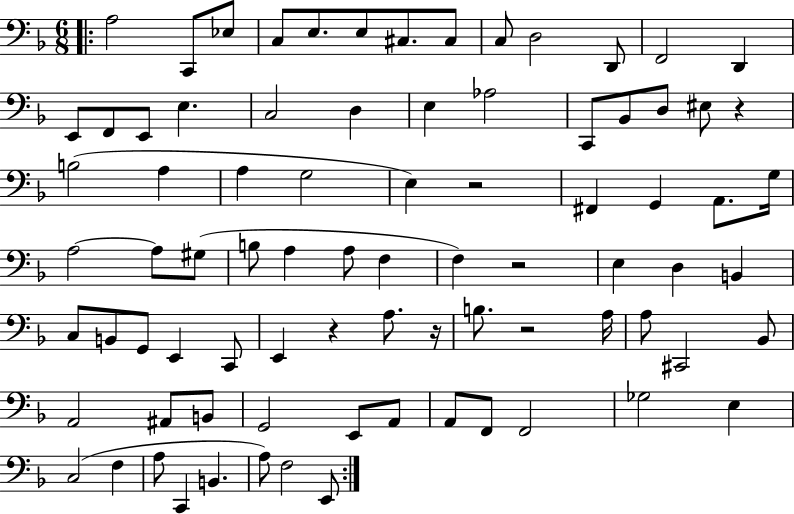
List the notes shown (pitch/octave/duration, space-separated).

A3/h C2/e Eb3/e C3/e E3/e. E3/e C#3/e. C#3/e C3/e D3/h D2/e F2/h D2/q E2/e F2/e E2/e E3/q. C3/h D3/q E3/q Ab3/h C2/e Bb2/e D3/e E#3/e R/q B3/h A3/q A3/q G3/h E3/q R/h F#2/q G2/q A2/e. G3/s A3/h A3/e G#3/e B3/e A3/q A3/e F3/q F3/q R/h E3/q D3/q B2/q C3/e B2/e G2/e E2/q C2/e E2/q R/q A3/e. R/s B3/e. R/h A3/s A3/e C#2/h Bb2/e A2/h A#2/e B2/e G2/h E2/e A2/e A2/e F2/e F2/h Gb3/h E3/q C3/h F3/q A3/e C2/q B2/q. A3/e F3/h E2/e